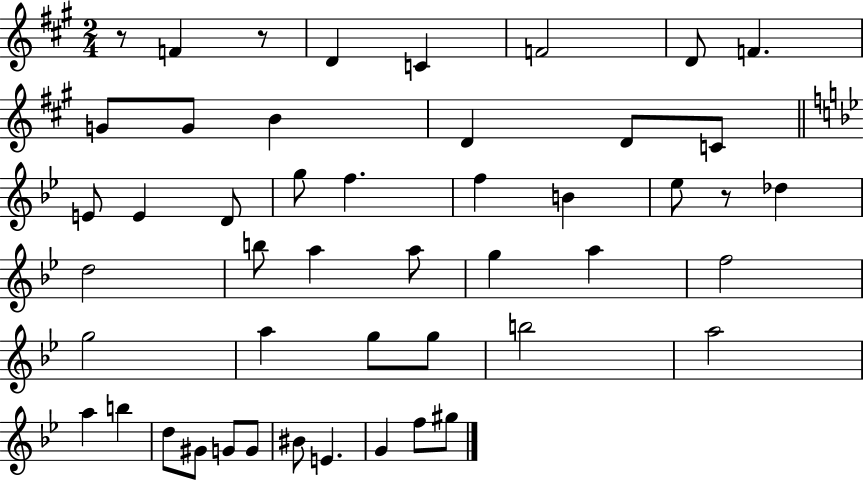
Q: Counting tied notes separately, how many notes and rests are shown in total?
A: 48